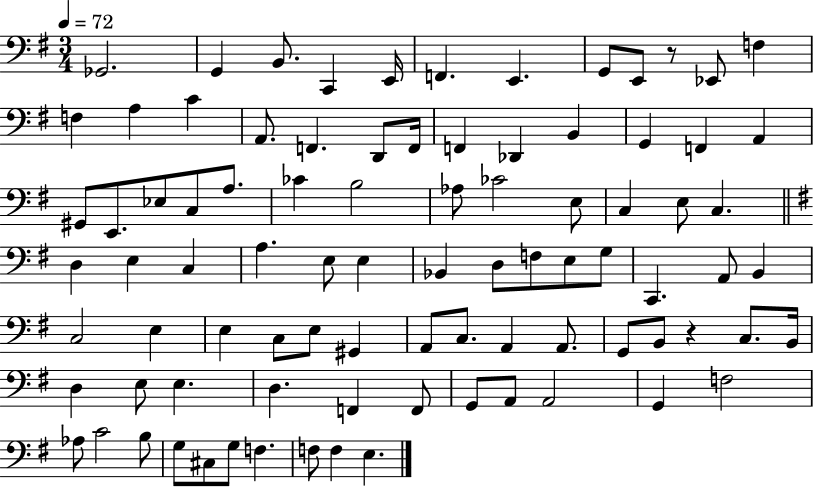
{
  \clef bass
  \numericTimeSignature
  \time 3/4
  \key g \major
  \tempo 4 = 72
  ges,2. | g,4 b,8. c,4 e,16 | f,4. e,4. | g,8 e,8 r8 ees,8 f4 | \break f4 a4 c'4 | a,8. f,4. d,8 f,16 | f,4 des,4 b,4 | g,4 f,4 a,4 | \break gis,8 e,8. ees8 c8 a8. | ces'4 b2 | aes8 ces'2 e8 | c4 e8 c4. | \break \bar "||" \break \key e \minor d4 e4 c4 | a4. e8 e4 | bes,4 d8 f8 e8 g8 | c,4. a,8 b,4 | \break c2 e4 | e4 c8 e8 gis,4 | a,8 c8. a,4 a,8. | g,8 b,8 r4 c8. b,16 | \break d4 e8 e4. | d4. f,4 f,8 | g,8 a,8 a,2 | g,4 f2 | \break aes8 c'2 b8 | g8 cis8 g8 f4. | f8 f4 e4. | \bar "|."
}